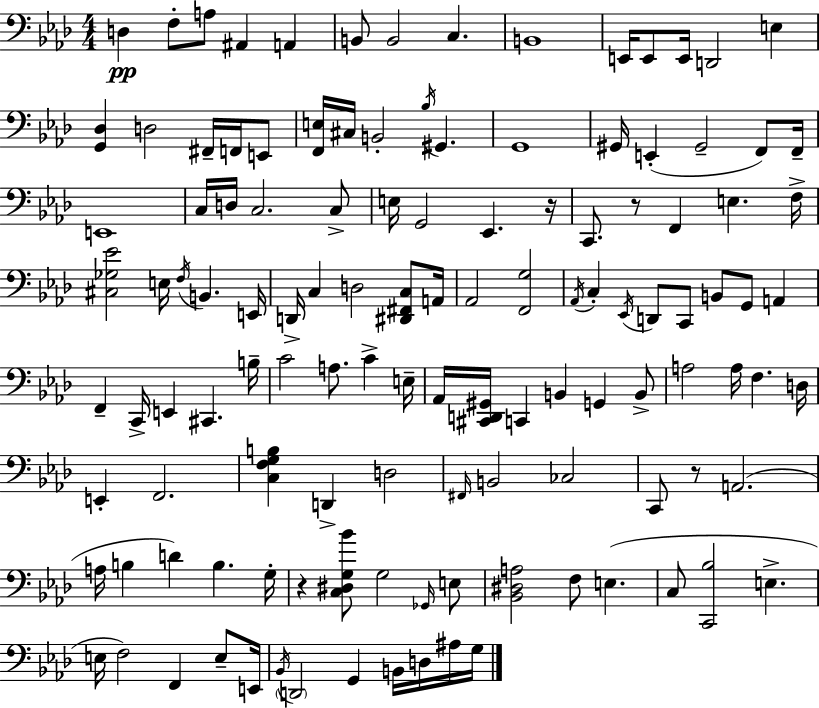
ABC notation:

X:1
T:
M:4/4
L:1/8
K:Fm clef=bass
!pp!=D,2 .F, =A, ^A,,2 =A,,2 | =B,, =B,,4 C,3 | =B,,8 | =E,,/2 =E,, =E,,/2 =D,,4 =E,2 |
[G,,D,]2 =D,4 !tenuto!^F,,/2 =F,,/2 =E,, | [F,,=E,]/2 ^C,/2 .=B,,4 {/_B,/2} ^G,,3 | G,,8 | ^G,,/2 (.=E,,2 !tenuto!^G,,4 F,,) !tenuto!F,,/2 |
=E,,8 | C,/2 =D,/2 C,6 !accent!C, | =E,/2 G,,4 _E,,3 z/2 | C,,3/2 z F,,2 =E,3 !accent!F,/2 |
[^C,_G,E]4 =E,/2 {/F,/2} =B,,3 =E,,/2 | !accent!=D,,/2 C,2 =D,4 [^D,,^F,,C,] =A,,/2 | A,,4 [F,,G,]4 | {/A,,/2} .C,2 {/E,,/2} =D,, C,, =B,, G,, =A,,2 |
!tenuto!F,,2 !accent!C,,/2 =E,,2 ^C,,3 !tenuto!=B,/2 | C4 =A,3/2 !accent!C2 !tenuto!=E,/2 | A,,/2 [^C,,=D,,^G,,]/2 =C,,2 =B,,2 =G,,2 !accent!=B,, | =A,4 =A,/2 F,3 =D,/2 |
.=E,,2 F,,6 | [C,F,G,=B,]2 !accent!=D,,2 =D,4 | {^F,,/2} =B,,4 _C,4 | C,, z (=A,,6 |
=A,/2 =B,2 =D2) =B,3 .G,/2 | z2 [C,^D,G,B] G,4 {_G,,/2} =E, | [B,,^D,=A,]4 F, (=E,3 | C, [C,,B,]4 !accent!=E,3 |
=E,/2 F,4) F,,2 !tenuto!=E, =E,,/2 | {/B,,/2} =D,,4 G,,2 =B,,/2 =D,/2 ^A,/2 G,/2 |]